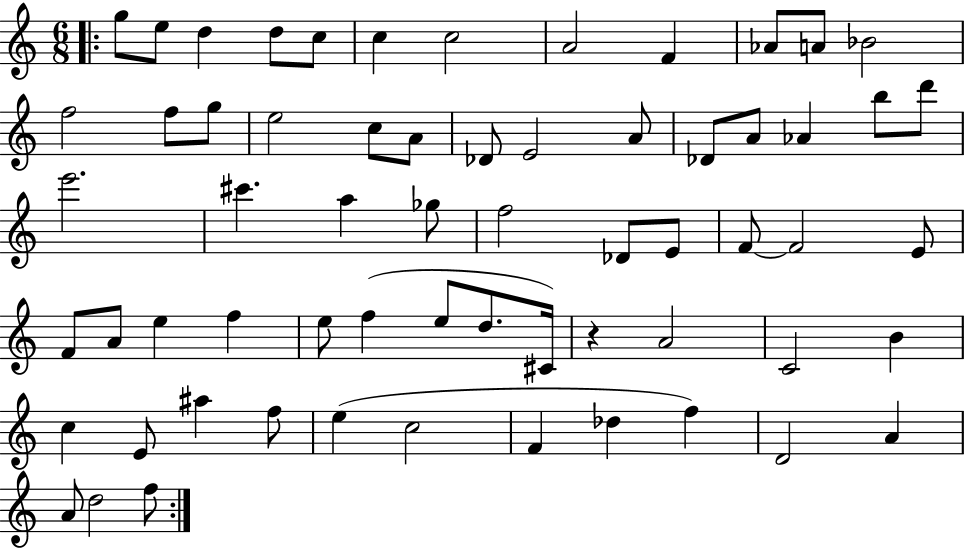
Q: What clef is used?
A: treble